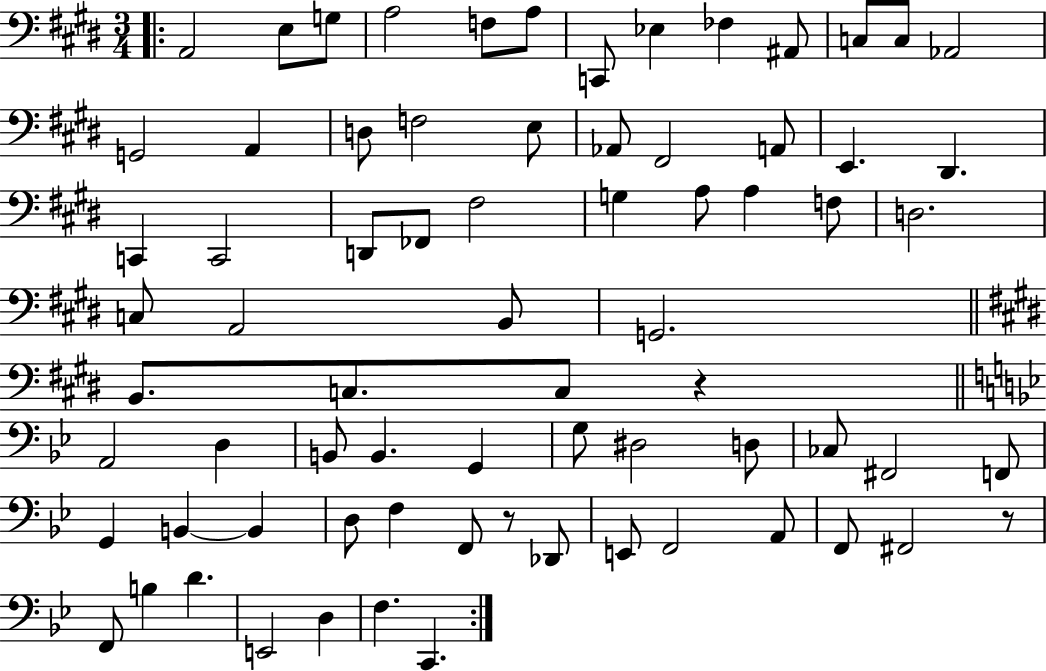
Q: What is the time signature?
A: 3/4